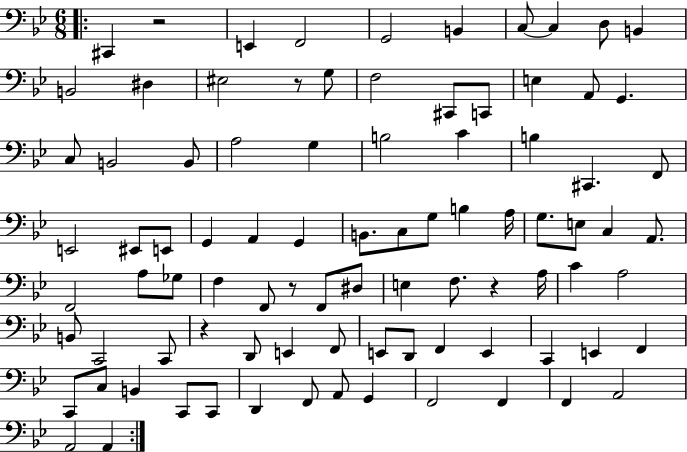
{
  \clef bass
  \numericTimeSignature
  \time 6/8
  \key bes \major
  \repeat volta 2 { \bar ".|:" cis,4 r2 | e,4 f,2 | g,2 b,4 | c8~ c4 d8 b,4 | \break b,2 dis4 | eis2 r8 g8 | f2 cis,8 c,8 | e4 a,8 g,4. | \break c8 b,2 b,8 | a2 g4 | b2 c'4 | b4 cis,4. f,8 | \break e,2 eis,8 e,8 | g,4 a,4 g,4 | b,8. c8 g8 b4 a16 | g8. e8 c4 a,8. | \break f,2 a8 ges8 | f4 f,8 r8 f,8 dis8 | e4 f8. r4 a16 | c'4 a2 | \break b,8 c,2 c,8 | r4 d,8 e,4 f,8 | e,8 d,8 f,4 e,4 | c,4 e,4 f,4 | \break c,8 c8 b,4 c,8 c,8 | d,4 f,8 a,8 g,4 | f,2 f,4 | f,4 a,2 | \break a,2 a,4 | }
}